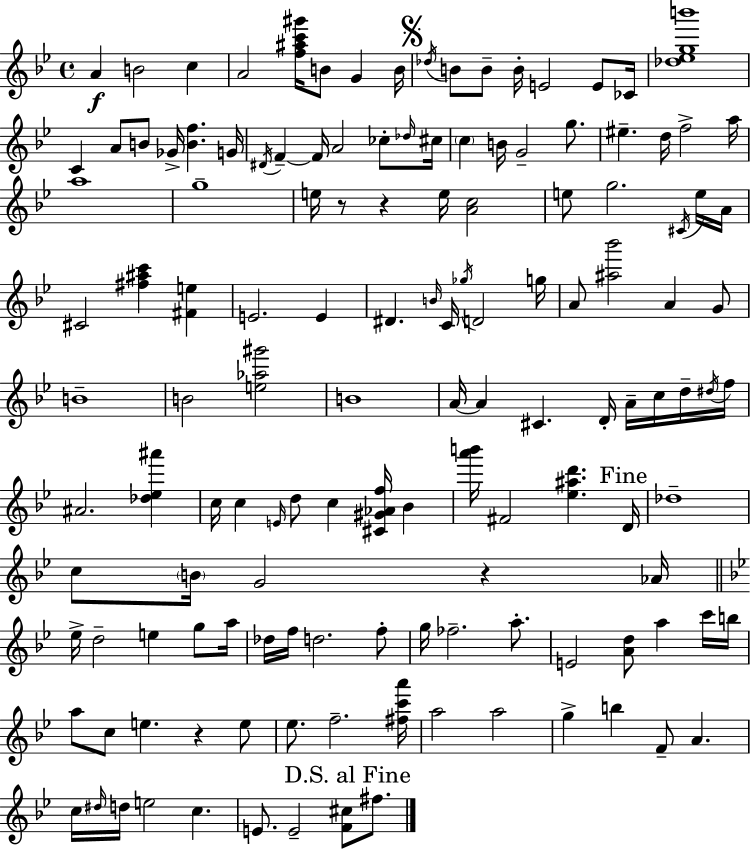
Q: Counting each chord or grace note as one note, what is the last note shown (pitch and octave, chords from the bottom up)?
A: F#5